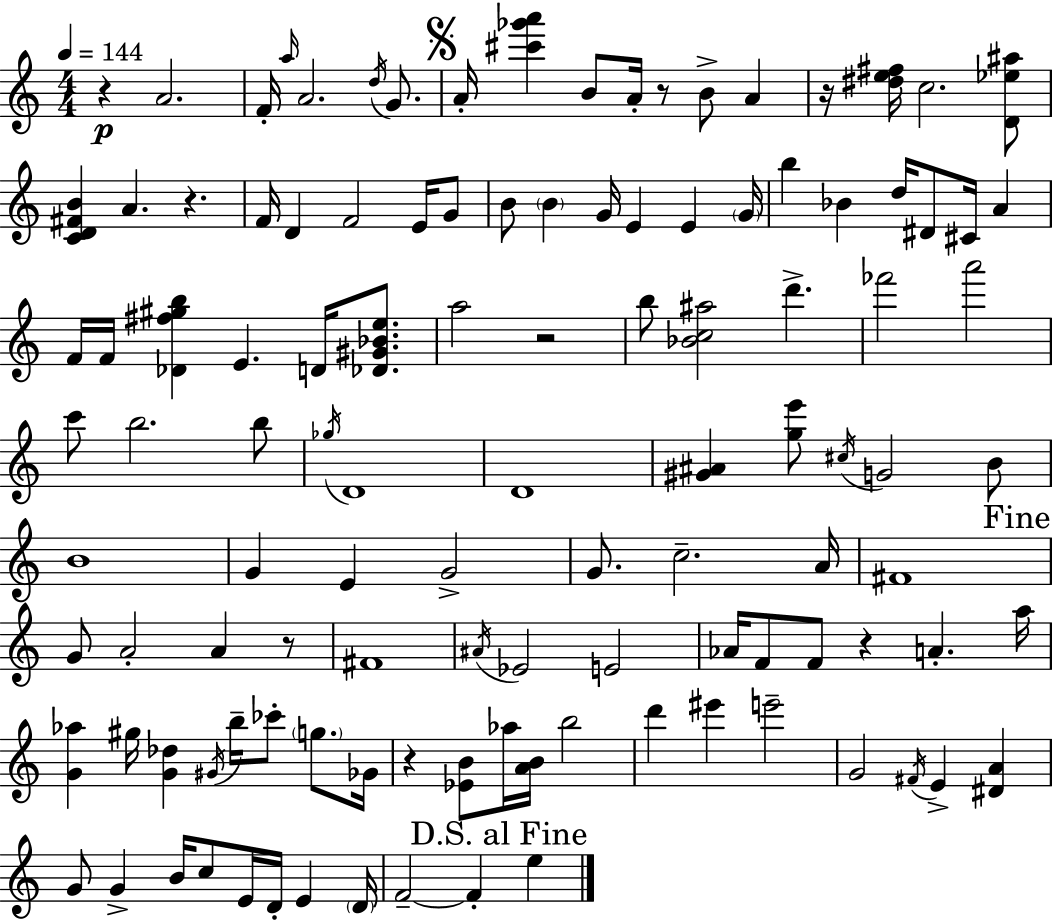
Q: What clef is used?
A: treble